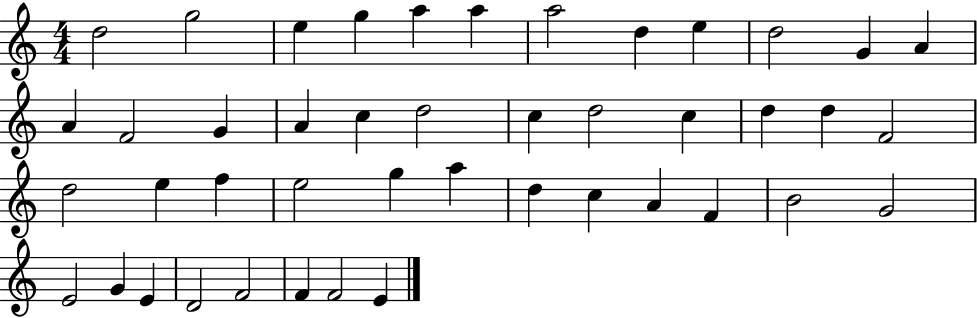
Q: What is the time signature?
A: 4/4